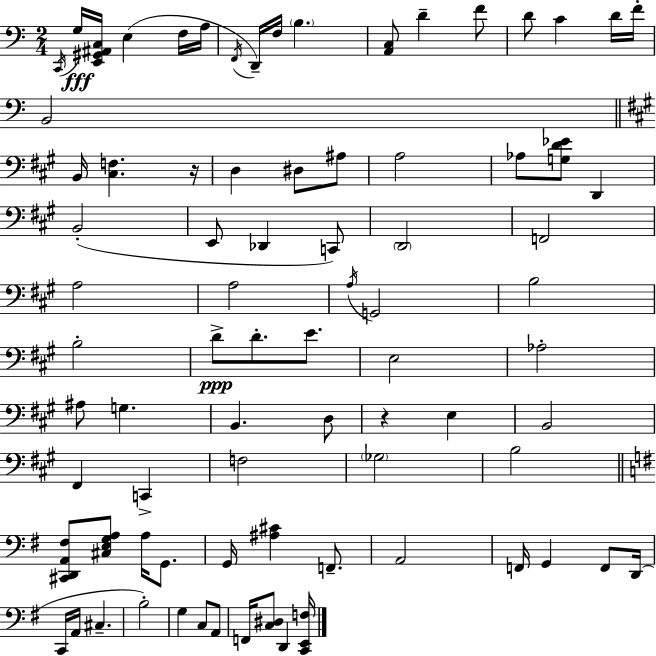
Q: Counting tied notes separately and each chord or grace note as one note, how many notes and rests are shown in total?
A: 80